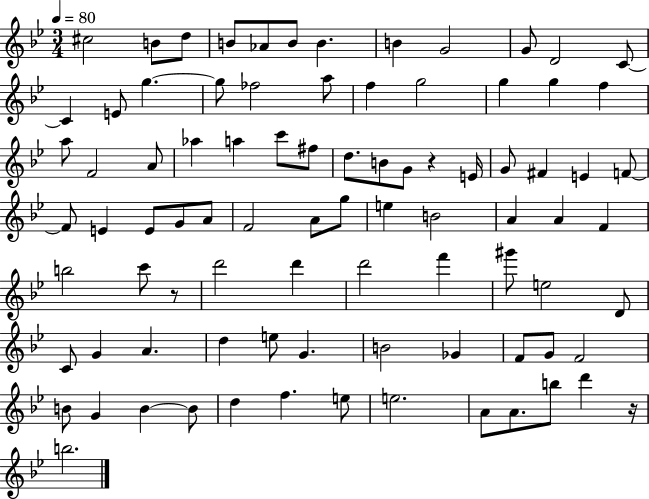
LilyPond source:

{
  \clef treble
  \numericTimeSignature
  \time 3/4
  \key bes \major
  \tempo 4 = 80
  cis''2 b'8 d''8 | b'8 aes'8 b'8 b'4. | b'4 g'2 | g'8 d'2 c'8~ | \break c'4 e'8 g''4.~ | g''8 fes''2 a''8 | f''4 g''2 | g''4 g''4 f''4 | \break a''8 f'2 a'8 | aes''4 a''4 c'''8 fis''8 | d''8. b'8 g'8 r4 e'16 | g'8 fis'4 e'4 f'8~ | \break f'8 e'4 e'8 g'8 a'8 | f'2 a'8 g''8 | e''4 b'2 | a'4 a'4 f'4 | \break b''2 c'''8 r8 | d'''2 d'''4 | d'''2 f'''4 | gis'''8 e''2 d'8 | \break c'8 g'4 a'4. | d''4 e''8 g'4. | b'2 ges'4 | f'8 g'8 f'2 | \break b'8 g'4 b'4~ b'8 | d''4 f''4. e''8 | e''2. | a'8 a'8. b''8 d'''4 r16 | \break b''2. | \bar "|."
}